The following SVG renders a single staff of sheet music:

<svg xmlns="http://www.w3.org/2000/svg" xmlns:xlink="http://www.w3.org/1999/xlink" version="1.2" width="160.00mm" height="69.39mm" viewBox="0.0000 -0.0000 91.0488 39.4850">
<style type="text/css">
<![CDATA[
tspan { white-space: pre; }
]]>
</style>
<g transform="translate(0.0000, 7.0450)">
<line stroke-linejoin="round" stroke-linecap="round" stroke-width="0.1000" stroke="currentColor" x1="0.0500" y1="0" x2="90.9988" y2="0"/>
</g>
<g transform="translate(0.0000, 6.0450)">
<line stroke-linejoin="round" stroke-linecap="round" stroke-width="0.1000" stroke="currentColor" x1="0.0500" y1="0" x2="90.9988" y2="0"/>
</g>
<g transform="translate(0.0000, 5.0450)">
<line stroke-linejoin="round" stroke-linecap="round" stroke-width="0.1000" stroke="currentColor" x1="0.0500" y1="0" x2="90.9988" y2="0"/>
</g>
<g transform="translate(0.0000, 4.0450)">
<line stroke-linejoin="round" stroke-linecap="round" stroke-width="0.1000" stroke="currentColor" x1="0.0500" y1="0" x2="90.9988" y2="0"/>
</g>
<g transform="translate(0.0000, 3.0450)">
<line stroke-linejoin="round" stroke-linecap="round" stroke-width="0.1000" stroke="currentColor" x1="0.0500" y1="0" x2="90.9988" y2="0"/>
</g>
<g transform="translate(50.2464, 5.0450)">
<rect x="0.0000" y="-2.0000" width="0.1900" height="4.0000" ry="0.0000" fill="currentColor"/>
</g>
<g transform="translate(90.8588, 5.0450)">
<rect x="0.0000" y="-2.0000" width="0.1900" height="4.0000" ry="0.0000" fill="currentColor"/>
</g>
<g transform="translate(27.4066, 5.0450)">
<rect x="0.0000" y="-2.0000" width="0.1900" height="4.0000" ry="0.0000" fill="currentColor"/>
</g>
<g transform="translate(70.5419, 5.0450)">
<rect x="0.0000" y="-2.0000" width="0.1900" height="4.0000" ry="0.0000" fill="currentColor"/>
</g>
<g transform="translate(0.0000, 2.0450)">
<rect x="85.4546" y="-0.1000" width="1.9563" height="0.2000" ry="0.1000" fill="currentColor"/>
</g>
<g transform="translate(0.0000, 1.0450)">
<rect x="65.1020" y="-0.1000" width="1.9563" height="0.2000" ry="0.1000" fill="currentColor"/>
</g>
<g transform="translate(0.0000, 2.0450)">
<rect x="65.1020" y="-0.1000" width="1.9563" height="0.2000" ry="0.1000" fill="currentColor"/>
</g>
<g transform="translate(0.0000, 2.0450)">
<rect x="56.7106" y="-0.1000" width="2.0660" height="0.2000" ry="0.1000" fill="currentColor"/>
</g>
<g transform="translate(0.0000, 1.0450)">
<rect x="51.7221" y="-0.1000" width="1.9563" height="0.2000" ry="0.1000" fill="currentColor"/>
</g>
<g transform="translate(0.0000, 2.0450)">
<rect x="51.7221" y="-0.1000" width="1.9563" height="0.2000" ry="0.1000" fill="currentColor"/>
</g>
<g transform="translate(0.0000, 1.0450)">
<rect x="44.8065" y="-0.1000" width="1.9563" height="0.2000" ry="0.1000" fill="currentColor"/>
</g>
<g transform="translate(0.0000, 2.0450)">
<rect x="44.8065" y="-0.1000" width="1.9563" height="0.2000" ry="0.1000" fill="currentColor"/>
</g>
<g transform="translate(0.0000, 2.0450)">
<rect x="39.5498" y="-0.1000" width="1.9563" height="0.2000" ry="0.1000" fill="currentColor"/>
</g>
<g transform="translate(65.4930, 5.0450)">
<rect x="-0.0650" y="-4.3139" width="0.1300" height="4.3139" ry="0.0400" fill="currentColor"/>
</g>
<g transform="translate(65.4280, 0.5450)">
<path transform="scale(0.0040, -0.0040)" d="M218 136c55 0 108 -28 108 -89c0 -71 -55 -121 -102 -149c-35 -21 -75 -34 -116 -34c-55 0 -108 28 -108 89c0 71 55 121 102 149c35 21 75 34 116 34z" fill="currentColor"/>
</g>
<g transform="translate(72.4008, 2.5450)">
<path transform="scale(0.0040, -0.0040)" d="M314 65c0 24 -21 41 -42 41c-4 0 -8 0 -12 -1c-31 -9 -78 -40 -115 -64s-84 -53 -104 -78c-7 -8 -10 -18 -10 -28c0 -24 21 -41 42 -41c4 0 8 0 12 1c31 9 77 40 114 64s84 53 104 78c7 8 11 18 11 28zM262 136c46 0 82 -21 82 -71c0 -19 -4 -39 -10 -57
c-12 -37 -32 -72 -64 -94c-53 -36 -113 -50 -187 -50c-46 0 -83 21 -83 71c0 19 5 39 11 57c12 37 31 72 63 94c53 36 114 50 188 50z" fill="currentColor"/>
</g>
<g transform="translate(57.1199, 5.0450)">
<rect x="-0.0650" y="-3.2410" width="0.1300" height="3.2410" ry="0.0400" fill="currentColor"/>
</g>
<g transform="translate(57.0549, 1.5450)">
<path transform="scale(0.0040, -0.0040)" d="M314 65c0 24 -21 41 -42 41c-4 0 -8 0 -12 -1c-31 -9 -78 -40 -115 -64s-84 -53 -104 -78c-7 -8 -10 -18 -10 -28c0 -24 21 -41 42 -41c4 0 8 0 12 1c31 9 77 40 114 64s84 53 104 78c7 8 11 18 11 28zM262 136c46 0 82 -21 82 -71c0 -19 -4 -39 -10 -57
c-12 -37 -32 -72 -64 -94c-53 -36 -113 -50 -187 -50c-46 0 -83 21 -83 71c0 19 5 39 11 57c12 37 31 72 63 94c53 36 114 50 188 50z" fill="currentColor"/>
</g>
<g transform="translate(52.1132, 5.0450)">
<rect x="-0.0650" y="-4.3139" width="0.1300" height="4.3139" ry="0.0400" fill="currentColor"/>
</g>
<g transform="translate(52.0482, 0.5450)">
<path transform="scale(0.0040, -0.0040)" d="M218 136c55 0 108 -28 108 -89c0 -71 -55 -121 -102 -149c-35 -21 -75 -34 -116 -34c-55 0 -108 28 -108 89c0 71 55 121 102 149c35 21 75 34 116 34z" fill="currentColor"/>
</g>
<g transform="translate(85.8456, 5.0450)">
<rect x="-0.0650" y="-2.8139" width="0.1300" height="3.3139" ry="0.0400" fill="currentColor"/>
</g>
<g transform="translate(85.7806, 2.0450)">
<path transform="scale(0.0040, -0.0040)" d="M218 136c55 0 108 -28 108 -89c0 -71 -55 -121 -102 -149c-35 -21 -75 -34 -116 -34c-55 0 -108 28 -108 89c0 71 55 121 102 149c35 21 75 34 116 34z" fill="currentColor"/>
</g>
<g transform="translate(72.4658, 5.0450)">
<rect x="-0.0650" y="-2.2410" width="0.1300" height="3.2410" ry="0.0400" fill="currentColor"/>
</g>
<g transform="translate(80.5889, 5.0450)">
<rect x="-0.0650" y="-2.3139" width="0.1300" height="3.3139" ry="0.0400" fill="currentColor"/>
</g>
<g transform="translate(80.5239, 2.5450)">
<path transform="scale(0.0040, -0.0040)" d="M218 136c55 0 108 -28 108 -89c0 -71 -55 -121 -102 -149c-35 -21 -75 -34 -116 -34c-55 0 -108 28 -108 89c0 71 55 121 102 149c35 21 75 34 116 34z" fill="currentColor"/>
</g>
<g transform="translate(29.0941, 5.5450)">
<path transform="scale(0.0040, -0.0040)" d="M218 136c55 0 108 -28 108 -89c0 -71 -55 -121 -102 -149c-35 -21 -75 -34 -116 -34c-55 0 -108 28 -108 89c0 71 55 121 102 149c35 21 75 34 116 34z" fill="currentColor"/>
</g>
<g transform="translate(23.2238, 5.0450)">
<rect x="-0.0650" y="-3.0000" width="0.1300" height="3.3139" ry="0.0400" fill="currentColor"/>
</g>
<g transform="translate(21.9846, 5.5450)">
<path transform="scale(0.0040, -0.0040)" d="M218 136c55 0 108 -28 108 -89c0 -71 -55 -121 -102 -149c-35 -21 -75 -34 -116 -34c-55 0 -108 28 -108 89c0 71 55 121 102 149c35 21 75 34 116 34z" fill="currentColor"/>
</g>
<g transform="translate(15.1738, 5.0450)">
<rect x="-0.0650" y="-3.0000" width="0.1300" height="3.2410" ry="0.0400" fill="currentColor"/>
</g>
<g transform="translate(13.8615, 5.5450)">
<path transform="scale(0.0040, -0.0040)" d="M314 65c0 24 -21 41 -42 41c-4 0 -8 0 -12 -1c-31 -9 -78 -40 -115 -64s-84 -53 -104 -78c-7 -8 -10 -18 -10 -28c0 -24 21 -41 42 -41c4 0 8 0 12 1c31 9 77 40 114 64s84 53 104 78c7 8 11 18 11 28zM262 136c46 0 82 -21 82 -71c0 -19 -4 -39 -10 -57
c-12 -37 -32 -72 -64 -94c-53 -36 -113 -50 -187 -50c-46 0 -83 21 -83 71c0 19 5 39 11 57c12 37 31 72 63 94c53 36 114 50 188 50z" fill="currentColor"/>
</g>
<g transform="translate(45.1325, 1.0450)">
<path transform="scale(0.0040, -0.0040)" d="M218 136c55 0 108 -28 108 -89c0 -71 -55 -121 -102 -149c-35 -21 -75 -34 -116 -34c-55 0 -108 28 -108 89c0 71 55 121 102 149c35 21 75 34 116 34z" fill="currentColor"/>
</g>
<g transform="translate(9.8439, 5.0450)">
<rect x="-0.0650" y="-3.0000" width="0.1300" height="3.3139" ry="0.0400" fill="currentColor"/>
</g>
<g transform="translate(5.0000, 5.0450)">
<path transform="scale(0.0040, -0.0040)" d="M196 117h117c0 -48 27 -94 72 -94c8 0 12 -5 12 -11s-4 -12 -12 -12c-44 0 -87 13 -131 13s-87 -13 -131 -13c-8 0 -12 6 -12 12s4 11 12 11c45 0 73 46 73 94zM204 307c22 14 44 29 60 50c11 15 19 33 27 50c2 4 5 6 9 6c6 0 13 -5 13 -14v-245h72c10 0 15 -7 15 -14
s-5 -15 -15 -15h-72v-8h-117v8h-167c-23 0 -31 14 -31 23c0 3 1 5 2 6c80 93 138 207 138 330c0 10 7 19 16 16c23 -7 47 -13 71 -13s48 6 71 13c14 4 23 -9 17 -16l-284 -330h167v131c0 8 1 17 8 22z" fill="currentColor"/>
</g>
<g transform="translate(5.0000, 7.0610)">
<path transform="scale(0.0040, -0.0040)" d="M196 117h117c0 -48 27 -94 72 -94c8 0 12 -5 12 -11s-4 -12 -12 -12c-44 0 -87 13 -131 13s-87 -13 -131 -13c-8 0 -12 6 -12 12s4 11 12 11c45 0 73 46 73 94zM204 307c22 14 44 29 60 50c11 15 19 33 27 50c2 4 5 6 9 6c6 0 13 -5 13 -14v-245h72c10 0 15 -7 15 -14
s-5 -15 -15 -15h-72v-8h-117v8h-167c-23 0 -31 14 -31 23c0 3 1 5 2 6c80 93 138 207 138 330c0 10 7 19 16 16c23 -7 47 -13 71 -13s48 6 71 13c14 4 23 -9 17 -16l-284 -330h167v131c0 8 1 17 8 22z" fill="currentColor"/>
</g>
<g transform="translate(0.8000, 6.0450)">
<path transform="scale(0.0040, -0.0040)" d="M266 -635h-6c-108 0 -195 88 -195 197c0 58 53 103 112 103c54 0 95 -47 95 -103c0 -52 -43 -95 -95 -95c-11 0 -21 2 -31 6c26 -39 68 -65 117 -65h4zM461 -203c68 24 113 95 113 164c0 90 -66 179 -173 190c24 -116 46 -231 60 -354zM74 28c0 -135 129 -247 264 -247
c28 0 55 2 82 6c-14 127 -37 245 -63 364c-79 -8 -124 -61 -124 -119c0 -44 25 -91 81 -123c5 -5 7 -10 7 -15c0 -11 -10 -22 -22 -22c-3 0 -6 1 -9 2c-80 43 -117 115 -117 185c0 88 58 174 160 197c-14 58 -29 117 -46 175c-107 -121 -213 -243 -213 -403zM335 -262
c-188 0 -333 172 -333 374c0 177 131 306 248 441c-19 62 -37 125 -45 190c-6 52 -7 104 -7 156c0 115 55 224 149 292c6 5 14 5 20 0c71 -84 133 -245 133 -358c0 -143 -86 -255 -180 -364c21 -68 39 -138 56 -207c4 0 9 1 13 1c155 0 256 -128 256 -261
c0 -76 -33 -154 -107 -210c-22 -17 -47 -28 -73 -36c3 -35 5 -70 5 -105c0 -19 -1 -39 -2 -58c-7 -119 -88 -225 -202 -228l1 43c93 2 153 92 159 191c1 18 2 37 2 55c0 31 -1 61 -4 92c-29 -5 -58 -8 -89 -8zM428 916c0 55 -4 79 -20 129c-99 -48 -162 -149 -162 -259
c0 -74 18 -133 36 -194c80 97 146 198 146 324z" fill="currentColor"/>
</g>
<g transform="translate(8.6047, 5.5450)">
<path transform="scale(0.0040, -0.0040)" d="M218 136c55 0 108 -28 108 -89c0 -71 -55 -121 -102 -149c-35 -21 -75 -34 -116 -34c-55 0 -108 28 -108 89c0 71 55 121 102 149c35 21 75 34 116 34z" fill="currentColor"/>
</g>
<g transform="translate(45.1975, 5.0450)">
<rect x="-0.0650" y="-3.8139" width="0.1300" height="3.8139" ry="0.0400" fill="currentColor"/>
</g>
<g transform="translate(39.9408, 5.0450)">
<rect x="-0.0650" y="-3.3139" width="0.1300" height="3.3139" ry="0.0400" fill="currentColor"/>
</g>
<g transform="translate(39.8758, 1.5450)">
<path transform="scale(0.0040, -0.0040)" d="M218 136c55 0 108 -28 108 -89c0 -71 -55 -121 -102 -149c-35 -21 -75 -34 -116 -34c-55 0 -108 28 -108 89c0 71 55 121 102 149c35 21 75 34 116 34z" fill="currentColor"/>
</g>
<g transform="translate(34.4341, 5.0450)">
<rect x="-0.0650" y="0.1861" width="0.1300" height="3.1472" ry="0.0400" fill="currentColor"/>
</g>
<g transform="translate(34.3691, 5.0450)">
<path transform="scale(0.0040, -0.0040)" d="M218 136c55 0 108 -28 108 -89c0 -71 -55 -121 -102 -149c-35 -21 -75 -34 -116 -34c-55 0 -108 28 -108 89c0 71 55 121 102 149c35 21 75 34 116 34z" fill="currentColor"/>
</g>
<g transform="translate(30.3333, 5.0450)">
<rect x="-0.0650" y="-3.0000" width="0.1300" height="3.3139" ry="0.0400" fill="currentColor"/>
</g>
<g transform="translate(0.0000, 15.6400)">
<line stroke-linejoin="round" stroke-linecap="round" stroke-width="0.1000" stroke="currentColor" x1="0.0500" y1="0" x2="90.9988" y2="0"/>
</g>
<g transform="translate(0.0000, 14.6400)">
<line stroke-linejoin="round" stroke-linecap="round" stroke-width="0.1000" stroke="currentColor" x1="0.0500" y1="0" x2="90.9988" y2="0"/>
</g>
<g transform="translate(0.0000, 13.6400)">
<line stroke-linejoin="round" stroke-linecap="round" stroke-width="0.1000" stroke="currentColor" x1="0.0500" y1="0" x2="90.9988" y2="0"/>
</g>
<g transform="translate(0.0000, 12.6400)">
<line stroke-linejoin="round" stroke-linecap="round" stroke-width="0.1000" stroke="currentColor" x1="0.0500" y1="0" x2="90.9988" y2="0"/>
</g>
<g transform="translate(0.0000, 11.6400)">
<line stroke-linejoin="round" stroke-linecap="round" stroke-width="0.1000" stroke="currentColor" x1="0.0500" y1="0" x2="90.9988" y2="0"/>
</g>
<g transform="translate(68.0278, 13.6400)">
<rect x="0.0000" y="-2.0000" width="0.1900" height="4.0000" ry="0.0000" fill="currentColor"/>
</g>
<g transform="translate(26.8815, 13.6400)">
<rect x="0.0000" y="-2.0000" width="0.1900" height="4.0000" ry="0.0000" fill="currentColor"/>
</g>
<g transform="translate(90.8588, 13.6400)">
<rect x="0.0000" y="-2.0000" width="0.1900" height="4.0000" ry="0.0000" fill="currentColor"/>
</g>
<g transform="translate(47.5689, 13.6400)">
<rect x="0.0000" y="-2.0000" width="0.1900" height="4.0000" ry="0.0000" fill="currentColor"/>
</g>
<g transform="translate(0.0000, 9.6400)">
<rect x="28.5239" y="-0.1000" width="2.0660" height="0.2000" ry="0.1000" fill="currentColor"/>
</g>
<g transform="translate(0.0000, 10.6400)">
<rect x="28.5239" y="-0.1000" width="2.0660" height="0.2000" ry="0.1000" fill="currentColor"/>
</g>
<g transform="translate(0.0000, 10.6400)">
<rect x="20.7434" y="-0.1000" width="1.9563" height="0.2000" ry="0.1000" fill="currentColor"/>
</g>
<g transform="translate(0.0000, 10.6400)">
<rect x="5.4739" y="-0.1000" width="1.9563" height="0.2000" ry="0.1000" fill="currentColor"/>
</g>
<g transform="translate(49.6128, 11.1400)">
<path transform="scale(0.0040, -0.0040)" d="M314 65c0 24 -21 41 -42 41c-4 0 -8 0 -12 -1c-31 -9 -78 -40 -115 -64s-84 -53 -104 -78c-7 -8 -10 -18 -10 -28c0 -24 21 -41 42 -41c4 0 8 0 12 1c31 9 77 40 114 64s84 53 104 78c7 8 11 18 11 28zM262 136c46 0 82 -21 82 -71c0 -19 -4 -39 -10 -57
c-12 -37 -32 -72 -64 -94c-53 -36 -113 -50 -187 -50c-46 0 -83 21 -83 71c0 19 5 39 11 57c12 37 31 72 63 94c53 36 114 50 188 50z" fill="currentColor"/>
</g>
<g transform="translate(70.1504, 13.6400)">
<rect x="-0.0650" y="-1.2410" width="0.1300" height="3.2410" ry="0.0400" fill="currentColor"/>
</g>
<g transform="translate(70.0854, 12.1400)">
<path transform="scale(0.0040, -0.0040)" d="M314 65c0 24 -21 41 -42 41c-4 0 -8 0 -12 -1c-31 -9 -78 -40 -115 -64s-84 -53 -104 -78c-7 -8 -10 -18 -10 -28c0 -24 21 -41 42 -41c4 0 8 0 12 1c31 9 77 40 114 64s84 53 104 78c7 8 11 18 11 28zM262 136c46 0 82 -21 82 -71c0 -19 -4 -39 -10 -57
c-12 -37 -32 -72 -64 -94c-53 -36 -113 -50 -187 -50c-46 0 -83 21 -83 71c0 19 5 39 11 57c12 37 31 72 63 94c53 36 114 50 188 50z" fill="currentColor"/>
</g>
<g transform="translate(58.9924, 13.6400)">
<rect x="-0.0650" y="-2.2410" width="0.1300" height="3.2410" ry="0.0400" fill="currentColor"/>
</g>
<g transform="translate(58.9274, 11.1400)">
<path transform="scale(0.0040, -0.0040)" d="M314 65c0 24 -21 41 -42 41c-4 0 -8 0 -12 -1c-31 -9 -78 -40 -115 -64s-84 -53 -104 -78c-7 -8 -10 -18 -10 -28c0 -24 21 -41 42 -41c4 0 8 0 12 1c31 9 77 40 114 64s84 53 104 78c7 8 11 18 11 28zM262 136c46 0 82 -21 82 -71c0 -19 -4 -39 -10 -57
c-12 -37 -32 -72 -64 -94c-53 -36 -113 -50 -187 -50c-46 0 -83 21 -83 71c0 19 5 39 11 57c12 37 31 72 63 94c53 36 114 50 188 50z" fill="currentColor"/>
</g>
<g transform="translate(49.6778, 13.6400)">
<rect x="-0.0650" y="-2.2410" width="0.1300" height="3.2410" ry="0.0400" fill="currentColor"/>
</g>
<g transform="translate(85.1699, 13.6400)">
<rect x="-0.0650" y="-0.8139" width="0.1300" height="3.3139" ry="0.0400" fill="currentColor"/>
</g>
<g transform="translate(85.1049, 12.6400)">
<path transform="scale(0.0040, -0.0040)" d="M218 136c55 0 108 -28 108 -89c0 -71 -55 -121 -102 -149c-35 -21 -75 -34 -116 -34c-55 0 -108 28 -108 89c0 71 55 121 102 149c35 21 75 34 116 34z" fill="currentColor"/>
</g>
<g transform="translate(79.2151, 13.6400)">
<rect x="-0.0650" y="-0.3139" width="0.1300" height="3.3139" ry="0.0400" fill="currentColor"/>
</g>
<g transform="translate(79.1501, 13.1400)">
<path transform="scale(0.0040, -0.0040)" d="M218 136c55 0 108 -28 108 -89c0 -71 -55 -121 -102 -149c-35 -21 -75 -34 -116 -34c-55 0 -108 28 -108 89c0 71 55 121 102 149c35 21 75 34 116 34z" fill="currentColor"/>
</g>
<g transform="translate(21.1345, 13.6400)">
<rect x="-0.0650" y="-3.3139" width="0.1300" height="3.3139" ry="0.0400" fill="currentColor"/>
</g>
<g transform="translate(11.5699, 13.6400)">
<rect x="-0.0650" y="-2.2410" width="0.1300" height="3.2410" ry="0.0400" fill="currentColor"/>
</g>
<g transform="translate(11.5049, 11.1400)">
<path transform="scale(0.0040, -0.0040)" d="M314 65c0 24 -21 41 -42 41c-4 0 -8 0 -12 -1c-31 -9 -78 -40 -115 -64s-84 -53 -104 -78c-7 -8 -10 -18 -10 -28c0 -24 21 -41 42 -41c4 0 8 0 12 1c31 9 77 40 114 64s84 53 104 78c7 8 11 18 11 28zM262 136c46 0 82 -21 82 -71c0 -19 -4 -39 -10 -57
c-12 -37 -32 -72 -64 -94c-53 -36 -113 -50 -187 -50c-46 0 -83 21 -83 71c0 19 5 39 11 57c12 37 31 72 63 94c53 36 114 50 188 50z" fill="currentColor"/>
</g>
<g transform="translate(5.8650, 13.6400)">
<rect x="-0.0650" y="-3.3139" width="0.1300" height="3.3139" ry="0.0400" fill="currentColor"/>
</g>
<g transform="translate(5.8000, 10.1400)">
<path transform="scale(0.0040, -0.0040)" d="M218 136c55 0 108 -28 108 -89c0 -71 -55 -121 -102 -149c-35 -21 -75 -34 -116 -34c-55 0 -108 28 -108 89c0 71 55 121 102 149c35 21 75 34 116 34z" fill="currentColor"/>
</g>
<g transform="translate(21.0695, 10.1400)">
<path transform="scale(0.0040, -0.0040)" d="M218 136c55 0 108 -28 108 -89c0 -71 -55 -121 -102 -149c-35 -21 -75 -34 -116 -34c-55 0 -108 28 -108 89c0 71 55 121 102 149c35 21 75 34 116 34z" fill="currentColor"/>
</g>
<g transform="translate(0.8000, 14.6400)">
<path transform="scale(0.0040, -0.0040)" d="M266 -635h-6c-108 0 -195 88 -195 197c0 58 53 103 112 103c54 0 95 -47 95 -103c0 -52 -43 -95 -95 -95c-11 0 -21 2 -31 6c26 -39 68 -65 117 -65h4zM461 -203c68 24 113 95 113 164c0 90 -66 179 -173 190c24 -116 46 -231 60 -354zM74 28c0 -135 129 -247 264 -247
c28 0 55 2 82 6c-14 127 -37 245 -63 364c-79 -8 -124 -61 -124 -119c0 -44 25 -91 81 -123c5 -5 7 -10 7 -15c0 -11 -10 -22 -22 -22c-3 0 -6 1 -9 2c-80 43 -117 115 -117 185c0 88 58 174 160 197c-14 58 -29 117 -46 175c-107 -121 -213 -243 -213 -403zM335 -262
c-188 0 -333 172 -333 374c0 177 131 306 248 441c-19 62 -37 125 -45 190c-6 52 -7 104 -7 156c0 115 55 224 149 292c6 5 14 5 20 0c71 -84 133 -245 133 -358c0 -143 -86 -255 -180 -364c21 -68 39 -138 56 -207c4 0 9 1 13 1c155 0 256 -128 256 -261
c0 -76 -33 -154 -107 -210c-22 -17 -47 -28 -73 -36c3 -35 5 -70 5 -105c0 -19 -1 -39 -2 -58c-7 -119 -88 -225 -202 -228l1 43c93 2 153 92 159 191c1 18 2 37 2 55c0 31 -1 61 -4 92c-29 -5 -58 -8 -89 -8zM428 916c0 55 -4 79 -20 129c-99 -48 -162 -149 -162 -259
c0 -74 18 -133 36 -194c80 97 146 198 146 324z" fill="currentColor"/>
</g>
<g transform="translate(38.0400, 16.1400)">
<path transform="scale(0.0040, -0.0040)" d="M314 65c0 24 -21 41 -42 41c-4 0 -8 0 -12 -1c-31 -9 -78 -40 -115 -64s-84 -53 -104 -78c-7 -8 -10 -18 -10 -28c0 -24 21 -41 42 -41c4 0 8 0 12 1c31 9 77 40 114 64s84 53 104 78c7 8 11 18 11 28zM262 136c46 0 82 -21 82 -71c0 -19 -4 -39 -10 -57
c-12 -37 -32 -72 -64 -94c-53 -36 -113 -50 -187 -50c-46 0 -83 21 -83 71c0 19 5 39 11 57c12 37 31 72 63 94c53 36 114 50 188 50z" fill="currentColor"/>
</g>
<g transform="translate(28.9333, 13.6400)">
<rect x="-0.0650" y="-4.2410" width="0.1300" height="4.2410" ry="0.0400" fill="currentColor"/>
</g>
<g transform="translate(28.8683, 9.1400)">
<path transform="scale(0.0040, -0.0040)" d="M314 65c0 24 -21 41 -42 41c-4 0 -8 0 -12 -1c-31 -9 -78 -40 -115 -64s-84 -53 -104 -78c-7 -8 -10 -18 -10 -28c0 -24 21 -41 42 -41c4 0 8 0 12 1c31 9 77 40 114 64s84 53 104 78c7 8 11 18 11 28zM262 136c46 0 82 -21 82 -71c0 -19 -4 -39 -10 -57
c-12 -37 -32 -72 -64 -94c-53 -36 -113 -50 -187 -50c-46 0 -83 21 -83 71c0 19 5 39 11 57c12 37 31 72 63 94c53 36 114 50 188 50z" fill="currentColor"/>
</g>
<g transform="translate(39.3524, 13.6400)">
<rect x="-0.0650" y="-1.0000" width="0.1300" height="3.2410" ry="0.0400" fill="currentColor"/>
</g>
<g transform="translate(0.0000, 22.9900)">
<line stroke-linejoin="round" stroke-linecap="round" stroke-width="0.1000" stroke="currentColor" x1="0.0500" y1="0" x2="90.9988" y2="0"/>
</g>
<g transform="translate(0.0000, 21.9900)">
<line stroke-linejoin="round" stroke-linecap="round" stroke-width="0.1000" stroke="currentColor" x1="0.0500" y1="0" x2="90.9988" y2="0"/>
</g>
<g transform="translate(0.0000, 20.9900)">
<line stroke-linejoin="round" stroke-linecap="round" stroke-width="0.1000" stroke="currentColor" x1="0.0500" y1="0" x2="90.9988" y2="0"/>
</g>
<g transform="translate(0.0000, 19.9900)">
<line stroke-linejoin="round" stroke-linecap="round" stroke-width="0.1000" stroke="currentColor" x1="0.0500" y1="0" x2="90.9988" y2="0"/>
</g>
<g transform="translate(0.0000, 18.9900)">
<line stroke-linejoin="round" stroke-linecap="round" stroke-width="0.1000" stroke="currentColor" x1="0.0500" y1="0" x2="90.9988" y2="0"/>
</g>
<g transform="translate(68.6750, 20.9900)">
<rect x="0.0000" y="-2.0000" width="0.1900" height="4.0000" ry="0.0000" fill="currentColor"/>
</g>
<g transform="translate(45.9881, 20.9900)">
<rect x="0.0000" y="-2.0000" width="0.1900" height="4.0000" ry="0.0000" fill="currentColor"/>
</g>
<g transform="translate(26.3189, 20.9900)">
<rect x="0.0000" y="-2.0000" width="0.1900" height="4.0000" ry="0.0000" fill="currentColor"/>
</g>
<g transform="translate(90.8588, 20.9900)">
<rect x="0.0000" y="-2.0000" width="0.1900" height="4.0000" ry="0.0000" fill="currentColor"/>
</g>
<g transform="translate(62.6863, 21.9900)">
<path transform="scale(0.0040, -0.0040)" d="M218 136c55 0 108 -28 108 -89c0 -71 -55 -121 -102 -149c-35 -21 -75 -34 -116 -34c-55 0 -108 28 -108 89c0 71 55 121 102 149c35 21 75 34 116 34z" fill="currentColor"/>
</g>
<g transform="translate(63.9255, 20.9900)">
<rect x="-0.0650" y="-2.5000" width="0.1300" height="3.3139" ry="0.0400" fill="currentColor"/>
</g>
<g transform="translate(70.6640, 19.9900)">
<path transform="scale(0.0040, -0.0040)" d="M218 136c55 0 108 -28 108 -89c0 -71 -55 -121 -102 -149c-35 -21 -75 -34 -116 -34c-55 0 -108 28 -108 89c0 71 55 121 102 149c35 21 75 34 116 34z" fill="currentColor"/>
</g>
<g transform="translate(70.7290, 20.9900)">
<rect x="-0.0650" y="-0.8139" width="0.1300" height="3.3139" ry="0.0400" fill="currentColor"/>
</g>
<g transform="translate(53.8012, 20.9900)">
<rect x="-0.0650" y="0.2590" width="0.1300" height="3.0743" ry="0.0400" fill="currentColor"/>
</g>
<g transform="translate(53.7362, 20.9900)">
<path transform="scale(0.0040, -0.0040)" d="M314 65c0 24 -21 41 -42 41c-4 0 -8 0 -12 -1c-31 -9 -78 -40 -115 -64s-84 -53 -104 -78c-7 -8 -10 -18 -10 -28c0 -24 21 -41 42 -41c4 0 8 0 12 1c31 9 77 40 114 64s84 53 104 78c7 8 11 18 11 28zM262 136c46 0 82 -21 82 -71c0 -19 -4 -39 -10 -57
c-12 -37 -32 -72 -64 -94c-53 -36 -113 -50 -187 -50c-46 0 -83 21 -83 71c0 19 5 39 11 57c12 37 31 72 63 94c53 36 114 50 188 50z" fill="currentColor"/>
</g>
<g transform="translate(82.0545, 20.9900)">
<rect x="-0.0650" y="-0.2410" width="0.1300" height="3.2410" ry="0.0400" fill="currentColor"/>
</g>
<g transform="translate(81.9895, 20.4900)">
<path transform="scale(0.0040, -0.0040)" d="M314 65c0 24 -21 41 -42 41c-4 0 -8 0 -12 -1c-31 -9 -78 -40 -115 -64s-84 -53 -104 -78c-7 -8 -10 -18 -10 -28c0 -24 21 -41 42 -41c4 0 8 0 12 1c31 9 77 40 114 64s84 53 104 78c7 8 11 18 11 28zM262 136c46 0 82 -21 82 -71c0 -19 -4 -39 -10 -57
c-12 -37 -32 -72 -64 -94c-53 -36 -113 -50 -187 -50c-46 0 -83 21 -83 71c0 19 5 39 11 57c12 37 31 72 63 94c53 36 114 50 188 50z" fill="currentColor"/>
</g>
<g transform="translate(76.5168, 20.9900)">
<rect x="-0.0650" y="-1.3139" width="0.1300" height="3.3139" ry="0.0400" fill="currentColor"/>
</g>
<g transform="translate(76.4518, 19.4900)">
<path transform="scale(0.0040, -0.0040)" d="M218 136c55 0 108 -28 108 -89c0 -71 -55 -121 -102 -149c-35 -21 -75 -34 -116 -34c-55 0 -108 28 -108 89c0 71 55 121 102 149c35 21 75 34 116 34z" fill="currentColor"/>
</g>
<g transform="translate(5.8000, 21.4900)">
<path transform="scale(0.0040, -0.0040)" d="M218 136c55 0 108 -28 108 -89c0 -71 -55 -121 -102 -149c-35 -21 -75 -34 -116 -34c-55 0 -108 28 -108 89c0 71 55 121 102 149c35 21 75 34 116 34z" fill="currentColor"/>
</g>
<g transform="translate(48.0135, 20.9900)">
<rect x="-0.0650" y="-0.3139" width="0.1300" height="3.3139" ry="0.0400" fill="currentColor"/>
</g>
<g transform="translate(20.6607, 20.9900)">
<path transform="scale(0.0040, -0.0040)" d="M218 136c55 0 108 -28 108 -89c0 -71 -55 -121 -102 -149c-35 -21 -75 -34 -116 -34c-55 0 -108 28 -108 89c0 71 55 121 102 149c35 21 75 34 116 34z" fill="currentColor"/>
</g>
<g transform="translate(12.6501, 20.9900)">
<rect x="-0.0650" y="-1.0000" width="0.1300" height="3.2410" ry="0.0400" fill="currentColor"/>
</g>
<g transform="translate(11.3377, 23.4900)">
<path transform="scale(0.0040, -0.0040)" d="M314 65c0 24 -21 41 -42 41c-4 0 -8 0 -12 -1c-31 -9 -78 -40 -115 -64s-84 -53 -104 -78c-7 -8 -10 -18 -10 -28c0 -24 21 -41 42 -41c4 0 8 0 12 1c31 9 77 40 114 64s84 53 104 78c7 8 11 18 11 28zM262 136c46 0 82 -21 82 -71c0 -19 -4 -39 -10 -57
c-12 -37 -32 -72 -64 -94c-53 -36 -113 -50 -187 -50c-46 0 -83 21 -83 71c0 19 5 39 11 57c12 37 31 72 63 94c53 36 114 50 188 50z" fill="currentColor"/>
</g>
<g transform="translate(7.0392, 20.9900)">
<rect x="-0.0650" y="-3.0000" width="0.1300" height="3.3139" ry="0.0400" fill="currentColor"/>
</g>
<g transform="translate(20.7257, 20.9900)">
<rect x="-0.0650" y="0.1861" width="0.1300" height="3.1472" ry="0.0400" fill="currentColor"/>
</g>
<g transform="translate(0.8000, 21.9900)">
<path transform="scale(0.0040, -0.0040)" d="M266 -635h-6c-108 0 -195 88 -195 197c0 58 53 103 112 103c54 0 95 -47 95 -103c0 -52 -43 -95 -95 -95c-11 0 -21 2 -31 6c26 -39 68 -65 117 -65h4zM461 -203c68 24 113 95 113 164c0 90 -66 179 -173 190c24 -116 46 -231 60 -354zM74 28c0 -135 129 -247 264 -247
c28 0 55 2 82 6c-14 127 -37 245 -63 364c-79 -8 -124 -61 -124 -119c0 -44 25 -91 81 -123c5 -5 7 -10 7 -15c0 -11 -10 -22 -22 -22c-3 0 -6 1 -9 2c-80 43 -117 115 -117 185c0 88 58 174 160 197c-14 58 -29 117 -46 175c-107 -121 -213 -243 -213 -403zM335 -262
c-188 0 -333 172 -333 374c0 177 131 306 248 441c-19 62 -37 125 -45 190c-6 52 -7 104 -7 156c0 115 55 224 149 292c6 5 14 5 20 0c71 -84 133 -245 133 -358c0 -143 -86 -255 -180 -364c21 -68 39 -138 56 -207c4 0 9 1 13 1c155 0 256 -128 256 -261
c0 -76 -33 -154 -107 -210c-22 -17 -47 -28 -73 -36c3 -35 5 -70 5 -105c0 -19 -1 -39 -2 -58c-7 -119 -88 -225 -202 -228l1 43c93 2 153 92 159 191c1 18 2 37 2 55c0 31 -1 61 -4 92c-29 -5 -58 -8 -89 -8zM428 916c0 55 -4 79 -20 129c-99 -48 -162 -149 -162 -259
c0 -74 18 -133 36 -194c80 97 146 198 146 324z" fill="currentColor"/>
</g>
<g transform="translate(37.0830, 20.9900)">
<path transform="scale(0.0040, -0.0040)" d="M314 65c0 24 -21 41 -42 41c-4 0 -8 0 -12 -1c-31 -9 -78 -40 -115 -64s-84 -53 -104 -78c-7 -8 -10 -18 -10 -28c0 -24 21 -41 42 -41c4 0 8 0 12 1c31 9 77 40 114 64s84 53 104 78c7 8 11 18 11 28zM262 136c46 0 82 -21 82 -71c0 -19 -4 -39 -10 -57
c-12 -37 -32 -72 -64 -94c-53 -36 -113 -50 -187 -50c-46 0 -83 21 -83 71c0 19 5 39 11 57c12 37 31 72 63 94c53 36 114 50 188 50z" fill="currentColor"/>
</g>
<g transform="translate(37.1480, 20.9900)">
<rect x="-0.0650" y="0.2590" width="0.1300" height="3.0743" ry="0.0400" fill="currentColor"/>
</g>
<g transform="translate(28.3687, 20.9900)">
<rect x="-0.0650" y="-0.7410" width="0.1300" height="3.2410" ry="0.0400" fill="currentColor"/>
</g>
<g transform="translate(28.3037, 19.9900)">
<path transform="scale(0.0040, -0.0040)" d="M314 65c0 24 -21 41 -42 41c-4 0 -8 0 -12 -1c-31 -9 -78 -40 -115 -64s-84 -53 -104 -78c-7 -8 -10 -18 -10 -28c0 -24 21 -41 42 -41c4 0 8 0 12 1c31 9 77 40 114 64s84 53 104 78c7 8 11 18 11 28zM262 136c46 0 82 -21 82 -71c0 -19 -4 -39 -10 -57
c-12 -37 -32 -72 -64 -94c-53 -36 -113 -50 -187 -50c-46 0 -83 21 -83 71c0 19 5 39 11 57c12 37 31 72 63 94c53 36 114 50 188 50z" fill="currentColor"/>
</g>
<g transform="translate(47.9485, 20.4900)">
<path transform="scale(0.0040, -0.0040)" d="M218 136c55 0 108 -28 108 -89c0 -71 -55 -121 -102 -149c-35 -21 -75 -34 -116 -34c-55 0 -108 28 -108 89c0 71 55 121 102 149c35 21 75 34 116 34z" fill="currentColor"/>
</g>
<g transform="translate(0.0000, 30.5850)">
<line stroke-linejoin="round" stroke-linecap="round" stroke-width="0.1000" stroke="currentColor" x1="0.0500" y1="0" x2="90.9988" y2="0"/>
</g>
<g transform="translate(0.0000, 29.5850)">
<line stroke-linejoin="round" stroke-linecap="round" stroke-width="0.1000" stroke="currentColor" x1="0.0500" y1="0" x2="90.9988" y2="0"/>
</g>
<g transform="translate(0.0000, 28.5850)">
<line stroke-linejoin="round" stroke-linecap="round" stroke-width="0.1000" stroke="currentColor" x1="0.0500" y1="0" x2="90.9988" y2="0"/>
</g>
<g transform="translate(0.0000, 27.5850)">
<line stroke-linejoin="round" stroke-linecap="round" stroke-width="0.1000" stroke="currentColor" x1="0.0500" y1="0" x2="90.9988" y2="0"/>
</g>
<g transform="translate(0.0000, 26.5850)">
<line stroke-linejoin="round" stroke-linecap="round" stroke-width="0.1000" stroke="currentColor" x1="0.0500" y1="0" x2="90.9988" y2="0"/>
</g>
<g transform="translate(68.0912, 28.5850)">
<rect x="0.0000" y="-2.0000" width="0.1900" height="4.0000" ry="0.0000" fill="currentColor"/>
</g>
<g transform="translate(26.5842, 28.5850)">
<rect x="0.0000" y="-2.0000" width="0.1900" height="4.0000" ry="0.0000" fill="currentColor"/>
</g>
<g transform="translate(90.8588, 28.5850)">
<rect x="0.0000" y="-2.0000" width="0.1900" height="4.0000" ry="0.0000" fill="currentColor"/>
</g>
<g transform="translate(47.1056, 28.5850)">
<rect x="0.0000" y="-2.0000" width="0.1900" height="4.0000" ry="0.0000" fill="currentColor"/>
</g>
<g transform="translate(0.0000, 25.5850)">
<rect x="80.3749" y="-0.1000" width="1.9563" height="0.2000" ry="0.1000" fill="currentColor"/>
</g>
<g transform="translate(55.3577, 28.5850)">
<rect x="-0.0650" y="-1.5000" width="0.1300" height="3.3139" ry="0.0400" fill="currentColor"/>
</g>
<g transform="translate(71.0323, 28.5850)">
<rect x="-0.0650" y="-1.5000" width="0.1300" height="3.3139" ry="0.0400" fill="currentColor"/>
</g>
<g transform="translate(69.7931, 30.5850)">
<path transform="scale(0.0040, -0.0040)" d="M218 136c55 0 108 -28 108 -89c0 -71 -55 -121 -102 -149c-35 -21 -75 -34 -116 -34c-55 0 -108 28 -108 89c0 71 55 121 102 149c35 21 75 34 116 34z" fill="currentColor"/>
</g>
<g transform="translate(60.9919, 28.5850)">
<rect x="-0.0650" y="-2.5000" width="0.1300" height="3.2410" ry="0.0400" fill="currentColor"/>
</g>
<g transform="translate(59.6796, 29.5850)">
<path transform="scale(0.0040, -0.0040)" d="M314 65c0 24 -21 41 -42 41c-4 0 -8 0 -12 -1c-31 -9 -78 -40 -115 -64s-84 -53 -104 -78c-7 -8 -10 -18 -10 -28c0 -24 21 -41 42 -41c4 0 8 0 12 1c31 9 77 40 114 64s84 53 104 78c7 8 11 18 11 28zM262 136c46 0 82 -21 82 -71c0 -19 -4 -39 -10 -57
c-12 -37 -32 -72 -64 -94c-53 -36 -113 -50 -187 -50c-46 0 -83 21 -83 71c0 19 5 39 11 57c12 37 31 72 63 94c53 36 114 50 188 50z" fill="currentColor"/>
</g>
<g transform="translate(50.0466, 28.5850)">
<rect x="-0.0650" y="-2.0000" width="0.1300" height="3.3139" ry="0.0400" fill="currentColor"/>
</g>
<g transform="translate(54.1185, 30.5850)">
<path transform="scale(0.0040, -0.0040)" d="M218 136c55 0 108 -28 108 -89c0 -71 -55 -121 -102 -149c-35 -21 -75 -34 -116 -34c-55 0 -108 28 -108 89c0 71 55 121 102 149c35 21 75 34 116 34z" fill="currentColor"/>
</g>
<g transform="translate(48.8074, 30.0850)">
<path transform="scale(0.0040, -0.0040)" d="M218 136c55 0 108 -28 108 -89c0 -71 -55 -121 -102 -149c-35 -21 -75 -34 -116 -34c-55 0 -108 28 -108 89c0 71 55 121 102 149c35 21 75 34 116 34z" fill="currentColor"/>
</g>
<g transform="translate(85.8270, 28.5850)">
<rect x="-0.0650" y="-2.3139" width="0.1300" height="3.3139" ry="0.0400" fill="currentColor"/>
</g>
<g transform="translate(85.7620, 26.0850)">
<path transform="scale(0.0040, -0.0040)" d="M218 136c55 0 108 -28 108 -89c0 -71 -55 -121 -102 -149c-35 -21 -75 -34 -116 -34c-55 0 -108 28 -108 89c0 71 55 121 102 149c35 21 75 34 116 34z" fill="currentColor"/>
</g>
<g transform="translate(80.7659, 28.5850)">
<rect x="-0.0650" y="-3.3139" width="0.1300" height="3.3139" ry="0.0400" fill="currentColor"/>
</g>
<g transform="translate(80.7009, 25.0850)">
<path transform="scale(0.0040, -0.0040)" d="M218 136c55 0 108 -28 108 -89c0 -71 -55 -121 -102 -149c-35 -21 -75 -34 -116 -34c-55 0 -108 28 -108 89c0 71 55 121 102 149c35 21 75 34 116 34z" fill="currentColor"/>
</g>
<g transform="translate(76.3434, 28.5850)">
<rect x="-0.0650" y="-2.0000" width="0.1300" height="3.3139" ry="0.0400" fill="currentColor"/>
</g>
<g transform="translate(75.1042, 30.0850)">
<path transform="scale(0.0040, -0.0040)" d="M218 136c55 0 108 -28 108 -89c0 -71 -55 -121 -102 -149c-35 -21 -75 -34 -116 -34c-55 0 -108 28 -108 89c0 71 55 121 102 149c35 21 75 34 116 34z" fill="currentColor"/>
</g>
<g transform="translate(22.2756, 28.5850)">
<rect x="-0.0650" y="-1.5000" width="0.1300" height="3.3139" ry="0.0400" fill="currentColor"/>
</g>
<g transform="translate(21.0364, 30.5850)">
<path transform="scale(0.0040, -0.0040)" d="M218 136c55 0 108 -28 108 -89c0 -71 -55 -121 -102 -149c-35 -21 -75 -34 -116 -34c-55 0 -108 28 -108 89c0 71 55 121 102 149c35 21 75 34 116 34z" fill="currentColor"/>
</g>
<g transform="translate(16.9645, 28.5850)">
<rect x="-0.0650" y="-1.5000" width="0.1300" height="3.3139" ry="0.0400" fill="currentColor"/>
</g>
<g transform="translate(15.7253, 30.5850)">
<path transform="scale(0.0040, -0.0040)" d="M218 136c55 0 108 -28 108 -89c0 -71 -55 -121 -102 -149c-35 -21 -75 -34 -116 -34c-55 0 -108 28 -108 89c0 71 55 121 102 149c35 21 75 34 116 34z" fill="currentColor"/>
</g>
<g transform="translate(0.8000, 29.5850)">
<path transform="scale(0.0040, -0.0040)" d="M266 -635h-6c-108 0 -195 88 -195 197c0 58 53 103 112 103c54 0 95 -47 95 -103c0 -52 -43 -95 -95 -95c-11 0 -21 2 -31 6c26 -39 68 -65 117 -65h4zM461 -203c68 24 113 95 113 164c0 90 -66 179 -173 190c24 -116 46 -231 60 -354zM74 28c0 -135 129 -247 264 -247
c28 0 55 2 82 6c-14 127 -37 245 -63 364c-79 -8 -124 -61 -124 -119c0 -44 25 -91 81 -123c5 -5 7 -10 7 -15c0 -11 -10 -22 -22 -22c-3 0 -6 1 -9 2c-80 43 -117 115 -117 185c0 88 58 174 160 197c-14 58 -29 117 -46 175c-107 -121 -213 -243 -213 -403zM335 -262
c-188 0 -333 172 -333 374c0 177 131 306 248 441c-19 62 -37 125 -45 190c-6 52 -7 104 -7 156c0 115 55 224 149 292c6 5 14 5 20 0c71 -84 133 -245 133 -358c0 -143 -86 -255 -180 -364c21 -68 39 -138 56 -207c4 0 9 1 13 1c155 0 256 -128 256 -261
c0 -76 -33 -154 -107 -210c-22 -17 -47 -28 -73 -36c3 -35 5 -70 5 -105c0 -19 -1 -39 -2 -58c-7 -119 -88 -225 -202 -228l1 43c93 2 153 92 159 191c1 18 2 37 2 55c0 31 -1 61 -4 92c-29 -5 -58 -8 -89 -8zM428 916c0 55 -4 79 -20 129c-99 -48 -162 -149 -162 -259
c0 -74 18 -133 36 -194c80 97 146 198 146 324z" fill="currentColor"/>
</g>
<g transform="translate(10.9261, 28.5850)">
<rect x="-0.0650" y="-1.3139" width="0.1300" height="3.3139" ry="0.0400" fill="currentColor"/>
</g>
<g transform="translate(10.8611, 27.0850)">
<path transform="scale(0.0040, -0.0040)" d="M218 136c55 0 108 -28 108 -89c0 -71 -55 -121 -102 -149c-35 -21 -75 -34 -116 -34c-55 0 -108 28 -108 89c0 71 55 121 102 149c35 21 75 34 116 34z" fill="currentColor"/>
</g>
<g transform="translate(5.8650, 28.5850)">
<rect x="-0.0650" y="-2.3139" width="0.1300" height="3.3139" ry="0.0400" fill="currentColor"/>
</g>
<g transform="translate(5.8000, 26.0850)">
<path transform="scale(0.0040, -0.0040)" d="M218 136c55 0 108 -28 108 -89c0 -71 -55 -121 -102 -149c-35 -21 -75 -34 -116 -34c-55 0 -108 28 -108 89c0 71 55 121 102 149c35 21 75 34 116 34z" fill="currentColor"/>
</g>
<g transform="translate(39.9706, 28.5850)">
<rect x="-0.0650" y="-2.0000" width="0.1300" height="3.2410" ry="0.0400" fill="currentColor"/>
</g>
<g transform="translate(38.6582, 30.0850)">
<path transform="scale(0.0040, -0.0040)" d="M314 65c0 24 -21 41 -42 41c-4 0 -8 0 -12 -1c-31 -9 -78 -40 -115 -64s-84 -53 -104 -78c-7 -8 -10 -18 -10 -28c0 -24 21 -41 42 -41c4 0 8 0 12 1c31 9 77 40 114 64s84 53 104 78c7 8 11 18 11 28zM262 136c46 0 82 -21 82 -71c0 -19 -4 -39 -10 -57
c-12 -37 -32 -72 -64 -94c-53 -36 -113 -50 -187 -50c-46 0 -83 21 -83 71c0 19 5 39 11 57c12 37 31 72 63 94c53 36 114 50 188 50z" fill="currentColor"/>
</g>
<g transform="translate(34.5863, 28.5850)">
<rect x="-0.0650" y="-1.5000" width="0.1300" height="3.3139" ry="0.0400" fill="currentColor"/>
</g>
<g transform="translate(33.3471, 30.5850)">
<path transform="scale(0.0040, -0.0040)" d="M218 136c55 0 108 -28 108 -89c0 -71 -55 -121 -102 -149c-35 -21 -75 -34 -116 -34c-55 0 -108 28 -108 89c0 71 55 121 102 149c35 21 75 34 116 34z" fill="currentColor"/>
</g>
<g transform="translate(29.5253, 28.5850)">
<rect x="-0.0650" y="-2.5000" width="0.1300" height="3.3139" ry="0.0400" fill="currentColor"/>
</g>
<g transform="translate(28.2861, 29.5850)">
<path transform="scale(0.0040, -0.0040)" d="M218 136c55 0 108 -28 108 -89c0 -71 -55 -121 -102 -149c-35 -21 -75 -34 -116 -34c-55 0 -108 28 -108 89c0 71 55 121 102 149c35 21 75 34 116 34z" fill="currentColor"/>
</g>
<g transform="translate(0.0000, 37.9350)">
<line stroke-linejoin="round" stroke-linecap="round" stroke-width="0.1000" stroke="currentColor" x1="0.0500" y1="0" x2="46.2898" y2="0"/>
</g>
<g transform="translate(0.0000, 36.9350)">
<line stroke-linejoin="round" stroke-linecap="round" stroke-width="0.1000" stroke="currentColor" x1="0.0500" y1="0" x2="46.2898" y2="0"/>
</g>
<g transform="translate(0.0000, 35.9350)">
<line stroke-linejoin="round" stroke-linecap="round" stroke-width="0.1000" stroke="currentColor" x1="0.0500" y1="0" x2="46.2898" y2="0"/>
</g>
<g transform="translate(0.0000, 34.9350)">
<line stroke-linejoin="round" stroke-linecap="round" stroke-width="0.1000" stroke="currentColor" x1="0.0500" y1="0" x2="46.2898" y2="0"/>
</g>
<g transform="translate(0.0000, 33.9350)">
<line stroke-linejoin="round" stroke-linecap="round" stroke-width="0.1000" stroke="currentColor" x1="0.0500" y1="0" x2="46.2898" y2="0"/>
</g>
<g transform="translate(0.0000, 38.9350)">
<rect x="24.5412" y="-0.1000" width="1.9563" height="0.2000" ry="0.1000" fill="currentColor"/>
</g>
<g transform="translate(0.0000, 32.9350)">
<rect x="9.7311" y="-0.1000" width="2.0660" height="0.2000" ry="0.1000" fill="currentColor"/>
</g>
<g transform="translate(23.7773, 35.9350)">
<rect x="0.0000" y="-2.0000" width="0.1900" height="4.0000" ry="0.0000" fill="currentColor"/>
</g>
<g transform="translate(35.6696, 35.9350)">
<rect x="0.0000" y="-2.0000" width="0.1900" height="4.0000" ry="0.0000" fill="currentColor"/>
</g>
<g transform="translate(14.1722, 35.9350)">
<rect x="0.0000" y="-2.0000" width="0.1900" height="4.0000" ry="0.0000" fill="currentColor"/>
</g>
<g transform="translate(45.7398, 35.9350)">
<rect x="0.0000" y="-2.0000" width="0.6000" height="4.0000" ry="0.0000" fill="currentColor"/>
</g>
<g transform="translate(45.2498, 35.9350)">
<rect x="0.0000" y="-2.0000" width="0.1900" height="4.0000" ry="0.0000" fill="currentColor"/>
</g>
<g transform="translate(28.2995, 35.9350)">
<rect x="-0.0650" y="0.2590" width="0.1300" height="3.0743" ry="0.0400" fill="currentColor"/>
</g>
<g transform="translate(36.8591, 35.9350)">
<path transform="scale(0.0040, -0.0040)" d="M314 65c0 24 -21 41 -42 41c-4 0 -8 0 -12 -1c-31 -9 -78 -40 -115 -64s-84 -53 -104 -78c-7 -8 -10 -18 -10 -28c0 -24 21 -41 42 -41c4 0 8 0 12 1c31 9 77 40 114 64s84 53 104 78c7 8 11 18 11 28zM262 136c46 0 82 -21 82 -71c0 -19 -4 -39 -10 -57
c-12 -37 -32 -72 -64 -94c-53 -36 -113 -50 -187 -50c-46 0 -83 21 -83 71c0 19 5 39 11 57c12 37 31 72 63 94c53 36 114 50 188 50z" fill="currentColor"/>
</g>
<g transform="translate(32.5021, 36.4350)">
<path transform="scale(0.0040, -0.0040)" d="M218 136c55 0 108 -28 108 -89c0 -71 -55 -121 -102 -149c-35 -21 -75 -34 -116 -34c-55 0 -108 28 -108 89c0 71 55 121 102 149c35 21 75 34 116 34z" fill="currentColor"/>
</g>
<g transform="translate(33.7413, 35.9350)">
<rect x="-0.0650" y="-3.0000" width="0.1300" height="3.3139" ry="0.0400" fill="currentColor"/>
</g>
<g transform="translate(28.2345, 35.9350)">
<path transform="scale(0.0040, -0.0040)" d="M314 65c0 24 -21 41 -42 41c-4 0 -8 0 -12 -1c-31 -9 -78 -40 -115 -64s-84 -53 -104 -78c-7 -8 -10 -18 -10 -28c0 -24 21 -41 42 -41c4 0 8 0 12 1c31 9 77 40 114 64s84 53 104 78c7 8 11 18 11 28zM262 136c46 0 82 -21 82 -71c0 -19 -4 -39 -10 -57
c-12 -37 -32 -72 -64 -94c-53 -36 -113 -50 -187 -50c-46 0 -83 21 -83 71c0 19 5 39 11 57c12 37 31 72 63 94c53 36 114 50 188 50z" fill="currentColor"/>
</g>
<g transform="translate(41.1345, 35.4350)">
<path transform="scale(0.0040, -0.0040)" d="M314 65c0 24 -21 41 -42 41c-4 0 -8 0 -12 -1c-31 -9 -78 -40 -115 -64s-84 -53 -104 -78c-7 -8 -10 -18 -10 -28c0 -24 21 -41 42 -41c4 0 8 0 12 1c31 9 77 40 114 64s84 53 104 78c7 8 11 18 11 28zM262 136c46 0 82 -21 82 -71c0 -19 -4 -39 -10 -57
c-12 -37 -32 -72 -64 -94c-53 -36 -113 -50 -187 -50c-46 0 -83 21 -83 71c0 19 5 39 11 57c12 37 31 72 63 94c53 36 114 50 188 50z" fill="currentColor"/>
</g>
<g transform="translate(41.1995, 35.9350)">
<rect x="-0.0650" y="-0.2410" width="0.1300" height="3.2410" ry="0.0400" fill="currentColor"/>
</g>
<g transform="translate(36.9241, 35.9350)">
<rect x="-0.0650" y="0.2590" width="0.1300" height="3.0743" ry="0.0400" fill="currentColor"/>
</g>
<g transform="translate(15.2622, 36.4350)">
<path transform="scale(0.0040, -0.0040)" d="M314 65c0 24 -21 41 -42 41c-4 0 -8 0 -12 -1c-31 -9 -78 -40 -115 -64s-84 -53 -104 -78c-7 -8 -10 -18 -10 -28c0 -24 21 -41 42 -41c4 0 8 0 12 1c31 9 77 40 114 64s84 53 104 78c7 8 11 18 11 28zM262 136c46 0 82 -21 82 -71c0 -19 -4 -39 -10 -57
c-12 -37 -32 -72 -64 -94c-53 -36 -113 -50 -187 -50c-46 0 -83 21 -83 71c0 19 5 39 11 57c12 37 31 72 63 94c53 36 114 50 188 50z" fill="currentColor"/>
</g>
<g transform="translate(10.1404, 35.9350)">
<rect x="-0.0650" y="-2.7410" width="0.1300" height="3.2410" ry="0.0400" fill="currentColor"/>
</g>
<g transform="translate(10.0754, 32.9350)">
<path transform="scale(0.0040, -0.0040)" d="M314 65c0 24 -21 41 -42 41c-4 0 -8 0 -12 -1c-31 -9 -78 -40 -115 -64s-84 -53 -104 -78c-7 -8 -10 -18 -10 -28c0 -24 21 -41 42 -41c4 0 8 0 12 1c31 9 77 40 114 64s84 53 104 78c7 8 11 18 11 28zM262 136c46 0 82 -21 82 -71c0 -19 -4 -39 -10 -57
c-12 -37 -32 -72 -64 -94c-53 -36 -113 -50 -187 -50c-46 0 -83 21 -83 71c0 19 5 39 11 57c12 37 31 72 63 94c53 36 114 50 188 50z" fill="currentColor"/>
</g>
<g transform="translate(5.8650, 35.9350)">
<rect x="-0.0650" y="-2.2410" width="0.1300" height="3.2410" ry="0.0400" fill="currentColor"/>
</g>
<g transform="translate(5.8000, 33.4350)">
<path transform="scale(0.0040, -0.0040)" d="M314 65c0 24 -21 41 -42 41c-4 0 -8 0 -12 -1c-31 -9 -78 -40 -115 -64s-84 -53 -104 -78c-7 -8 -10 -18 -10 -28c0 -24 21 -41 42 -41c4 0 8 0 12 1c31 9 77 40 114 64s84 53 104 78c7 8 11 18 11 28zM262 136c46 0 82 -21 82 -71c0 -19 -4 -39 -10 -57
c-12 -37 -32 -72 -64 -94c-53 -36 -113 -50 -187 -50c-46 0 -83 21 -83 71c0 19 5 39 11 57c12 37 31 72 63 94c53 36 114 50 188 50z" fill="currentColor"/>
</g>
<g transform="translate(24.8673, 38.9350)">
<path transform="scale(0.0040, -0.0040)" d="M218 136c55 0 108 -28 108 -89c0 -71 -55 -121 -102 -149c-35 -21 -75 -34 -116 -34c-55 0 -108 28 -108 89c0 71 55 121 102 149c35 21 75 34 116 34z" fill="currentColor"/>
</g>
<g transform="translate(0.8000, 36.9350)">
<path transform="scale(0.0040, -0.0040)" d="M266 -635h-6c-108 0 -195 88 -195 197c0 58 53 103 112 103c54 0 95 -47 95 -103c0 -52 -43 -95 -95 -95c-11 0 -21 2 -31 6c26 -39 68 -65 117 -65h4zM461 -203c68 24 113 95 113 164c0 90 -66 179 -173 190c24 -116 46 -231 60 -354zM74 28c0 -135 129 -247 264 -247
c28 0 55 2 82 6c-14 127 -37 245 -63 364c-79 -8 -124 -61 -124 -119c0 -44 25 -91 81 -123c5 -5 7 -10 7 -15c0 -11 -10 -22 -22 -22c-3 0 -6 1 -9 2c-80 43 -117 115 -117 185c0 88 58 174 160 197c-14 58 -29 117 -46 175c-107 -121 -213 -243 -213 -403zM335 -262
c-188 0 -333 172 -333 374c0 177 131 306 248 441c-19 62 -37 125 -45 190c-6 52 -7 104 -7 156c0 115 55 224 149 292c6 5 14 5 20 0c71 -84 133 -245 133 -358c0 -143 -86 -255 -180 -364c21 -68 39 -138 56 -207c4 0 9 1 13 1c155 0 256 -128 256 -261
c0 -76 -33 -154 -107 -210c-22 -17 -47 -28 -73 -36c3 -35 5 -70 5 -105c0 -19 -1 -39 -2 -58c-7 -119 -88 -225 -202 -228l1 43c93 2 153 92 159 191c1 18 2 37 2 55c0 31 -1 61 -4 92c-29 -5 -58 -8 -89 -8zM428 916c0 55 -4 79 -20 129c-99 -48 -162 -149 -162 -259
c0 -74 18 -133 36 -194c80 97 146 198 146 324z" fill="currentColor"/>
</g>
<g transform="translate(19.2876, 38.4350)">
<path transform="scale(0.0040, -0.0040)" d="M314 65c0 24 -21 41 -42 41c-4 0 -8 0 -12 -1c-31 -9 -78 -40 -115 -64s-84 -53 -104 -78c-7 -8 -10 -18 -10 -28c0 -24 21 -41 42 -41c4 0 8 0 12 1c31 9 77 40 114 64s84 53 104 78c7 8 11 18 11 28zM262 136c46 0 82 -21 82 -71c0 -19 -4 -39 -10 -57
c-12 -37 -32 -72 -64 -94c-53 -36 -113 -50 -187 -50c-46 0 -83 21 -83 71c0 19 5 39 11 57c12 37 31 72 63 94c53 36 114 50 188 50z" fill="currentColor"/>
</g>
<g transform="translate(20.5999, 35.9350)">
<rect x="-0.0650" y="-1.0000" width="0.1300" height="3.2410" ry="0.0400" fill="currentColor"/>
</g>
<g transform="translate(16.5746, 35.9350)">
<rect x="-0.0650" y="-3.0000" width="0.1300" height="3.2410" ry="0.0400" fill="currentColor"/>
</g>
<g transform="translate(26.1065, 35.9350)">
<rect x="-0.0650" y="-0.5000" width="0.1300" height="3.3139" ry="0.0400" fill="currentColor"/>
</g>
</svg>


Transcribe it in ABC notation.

X:1
T:
M:4/4
L:1/8
K:C
A2 A4 A2 | A2 B2 b2 c'2 | d'2 b4 d'2 | g4 g2 a2 |
b2 g4 b2 | d'4 D4 | g4 g4 | e4 c2 d2 |
A2 D4 B2 | d4 B4 | c2 B4 G2 | d2 e2 c4 |
g2 e2 E2 E2 | G2 E2 F4 | F2 E2 G4 | E2 F2 b2 g2 |
g4 a4 | A4 D4 | C2 B4 A2 | B4 c4 |]